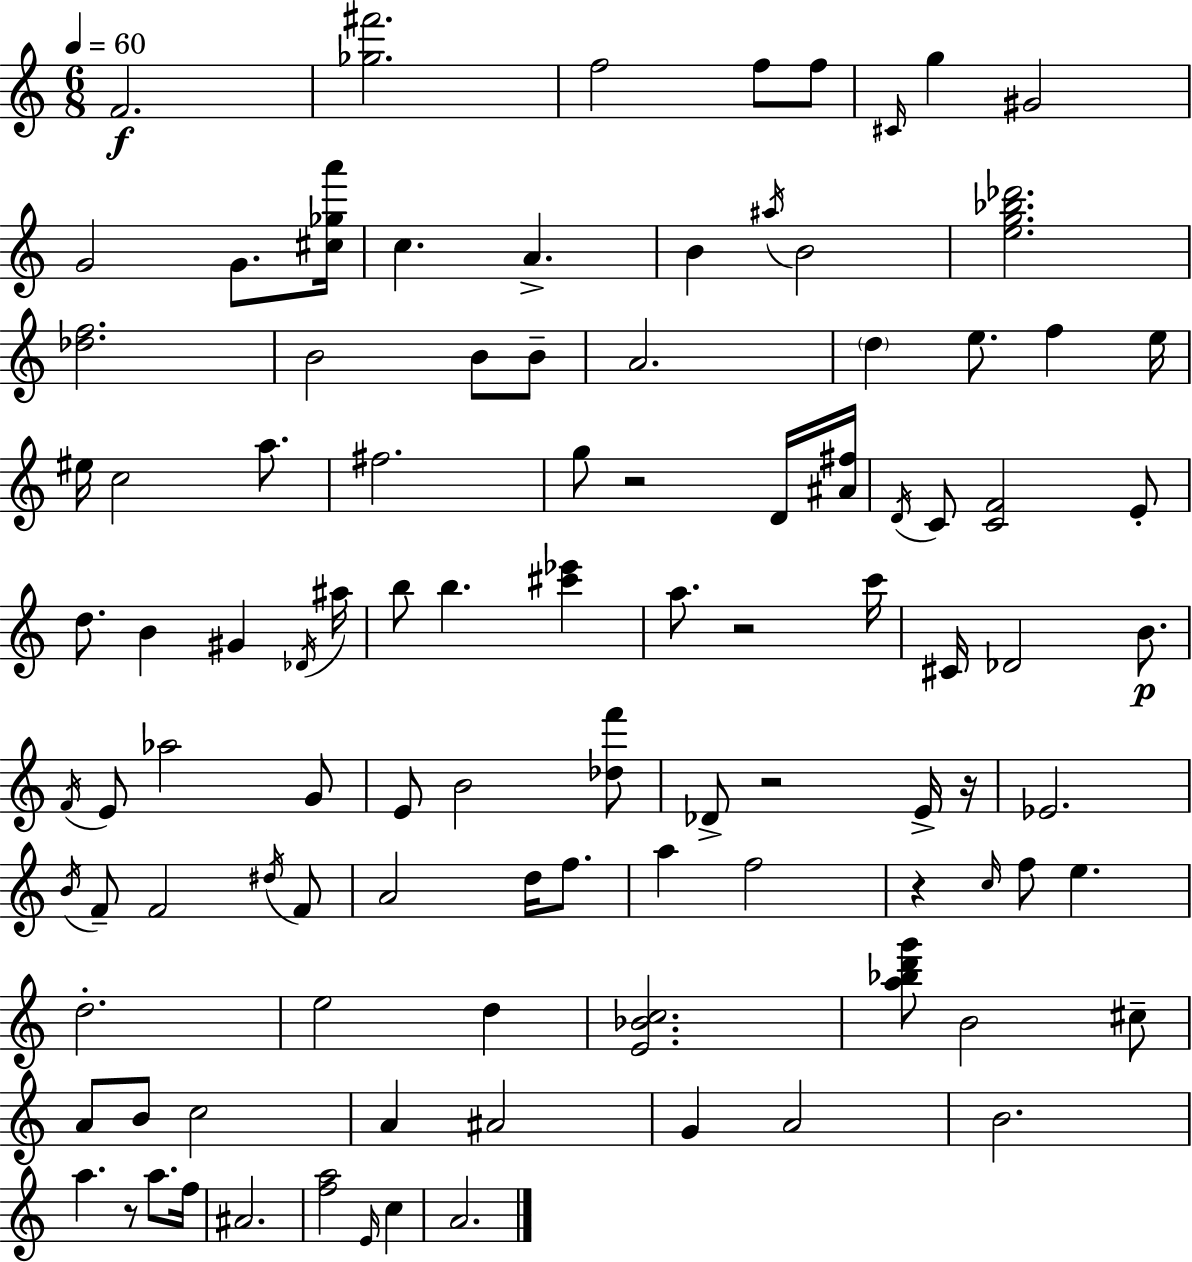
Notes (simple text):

F4/h. [Gb5,F#6]/h. F5/h F5/e F5/e {C#4/s} G5/q G#4/h G4/h G4/e. [C#5,Gb5,A6]/s C5/q. A4/q. B4/q {A#5/s} B4/h [E5,G5,Bb5,Db6]/h. [Db5,F5]/h. B4/h B4/e B4/e A4/h. D5/q E5/e. F5/q E5/s E#5/s C5/h A5/e. F#5/h. G5/e R/h D4/s [A#4,F#5]/s {D4/s} C4/e [C4,F4]/h E4/e D5/e. B4/q G#4/q {Db4/s} A#5/s B5/e B5/q. [C#6,Eb6]/q A5/e. R/h C6/s C#4/s Db4/h B4/e. {F4/s} E4/e Ab5/h G4/e E4/e B4/h [Db5,F6]/e Db4/e R/h E4/s R/s Eb4/h. {B4/s} F4/e F4/h {D#5/s} F4/e A4/h D5/s F5/e. A5/q F5/h R/q {C5/s} F5/e E5/q. D5/h. E5/h D5/q [E4,Bb4,C5]/h. [A5,Bb5,D6,G6]/e B4/h C#5/e A4/e B4/e C5/h A4/q A#4/h G4/q A4/h B4/h. A5/q. R/e A5/e. F5/s A#4/h. [F5,A5]/h {E4/s} C5/q A4/h.